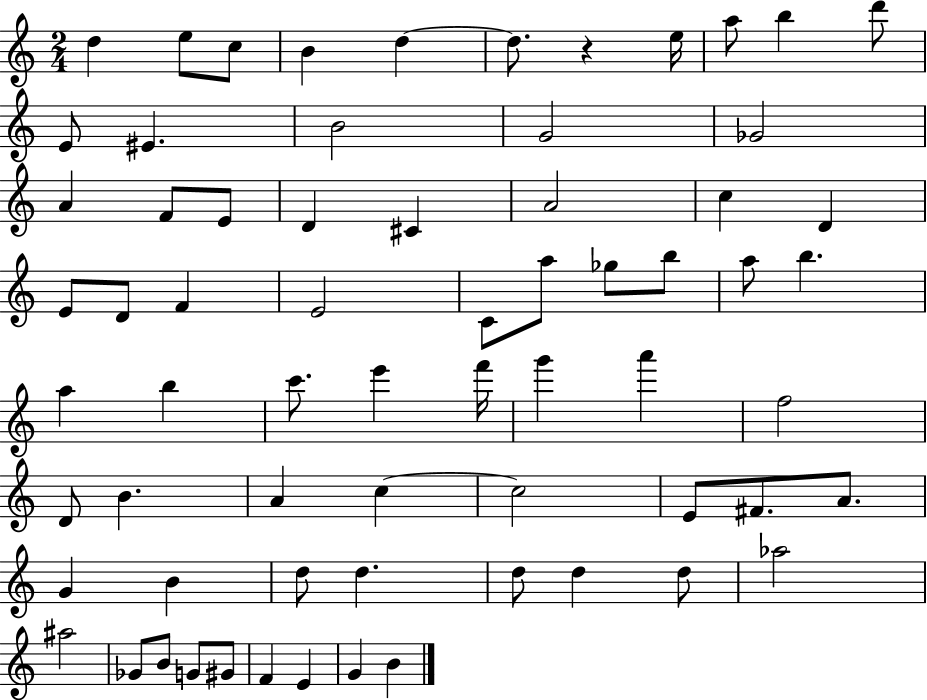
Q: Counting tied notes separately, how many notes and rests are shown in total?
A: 67